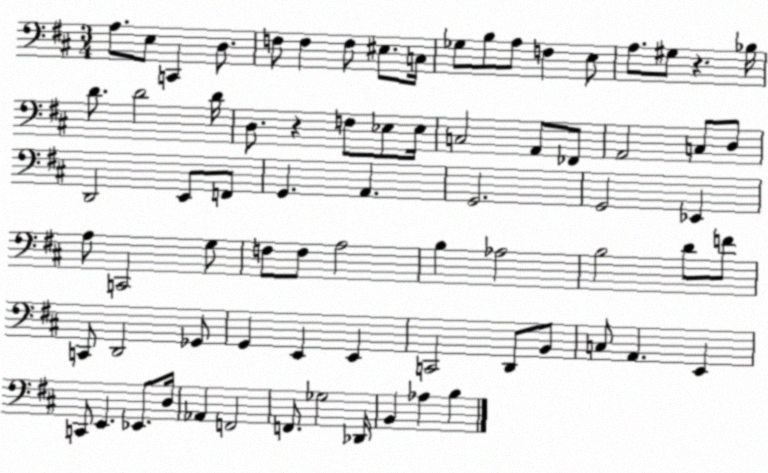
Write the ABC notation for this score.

X:1
T:
M:3/4
L:1/8
K:D clef=bass
A,3/2 E, =C,,2 D,3/2 | =F, =F,2 =F, ^E,3/2 =C,/2 | _G, B, A, =F,2 E, | A,3/2 ^G, z3 _B,/2 |
D3/2 D4 D/2 | D,3/2 z2 =F, _E, _E,/2 | =C,4 A,, _F,, | A,,4 =C, D, |
D,,4 E,, =F,, | G,,3 A,,3 | G,,6 | G,,4 _E,,2 |
A, =C,,4 G, | =F, =F, A,4 | B,2 _A,4 | B,4 D =F |
=C,, D,,4 _G,, | G,,2 E,,2 E,,2 | =C,,4 D,, B,, | =C, A,,3 E,,2 |
=C,, E,,3 _E,,3/2 D,/2 | _A,,2 =F,,4 | =F,,3/2 _G,4 _D,,/2 | B,,2 _A,2 B,2 |]